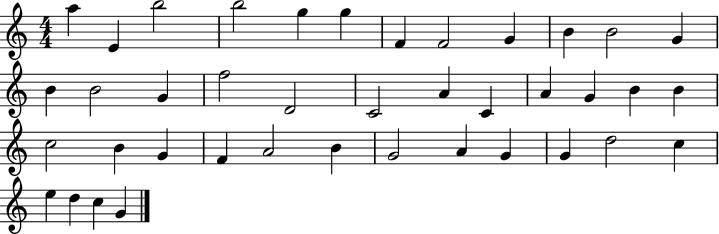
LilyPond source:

{
  \clef treble
  \numericTimeSignature
  \time 4/4
  \key c \major
  a''4 e'4 b''2 | b''2 g''4 g''4 | f'4 f'2 g'4 | b'4 b'2 g'4 | \break b'4 b'2 g'4 | f''2 d'2 | c'2 a'4 c'4 | a'4 g'4 b'4 b'4 | \break c''2 b'4 g'4 | f'4 a'2 b'4 | g'2 a'4 g'4 | g'4 d''2 c''4 | \break e''4 d''4 c''4 g'4 | \bar "|."
}